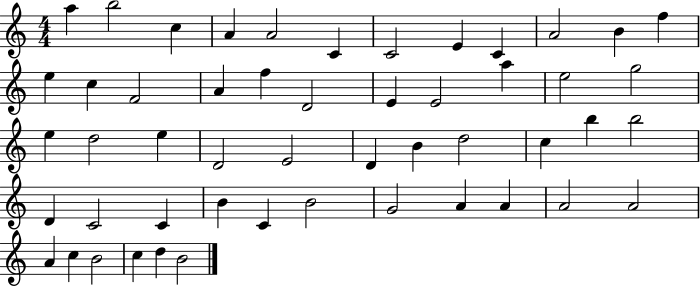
A5/q B5/h C5/q A4/q A4/h C4/q C4/h E4/q C4/q A4/h B4/q F5/q E5/q C5/q F4/h A4/q F5/q D4/h E4/q E4/h A5/q E5/h G5/h E5/q D5/h E5/q D4/h E4/h D4/q B4/q D5/h C5/q B5/q B5/h D4/q C4/h C4/q B4/q C4/q B4/h G4/h A4/q A4/q A4/h A4/h A4/q C5/q B4/h C5/q D5/q B4/h